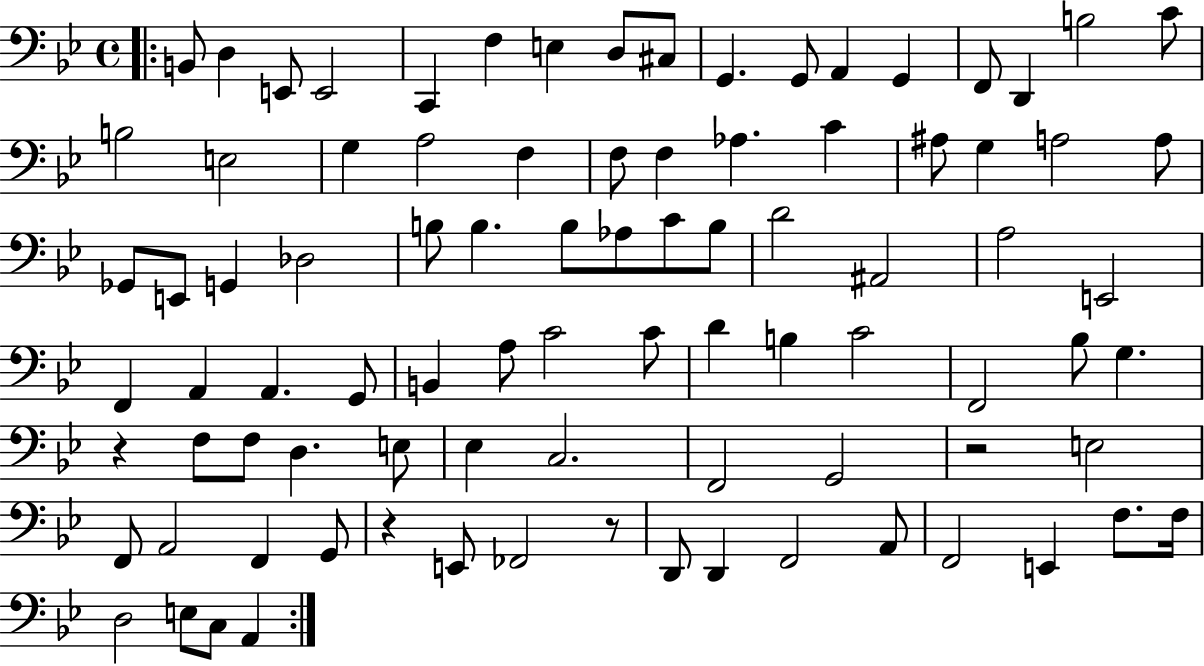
B2/e D3/q E2/e E2/h C2/q F3/q E3/q D3/e C#3/e G2/q. G2/e A2/q G2/q F2/e D2/q B3/h C4/e B3/h E3/h G3/q A3/h F3/q F3/e F3/q Ab3/q. C4/q A#3/e G3/q A3/h A3/e Gb2/e E2/e G2/q Db3/h B3/e B3/q. B3/e Ab3/e C4/e B3/e D4/h A#2/h A3/h E2/h F2/q A2/q A2/q. G2/e B2/q A3/e C4/h C4/e D4/q B3/q C4/h F2/h Bb3/e G3/q. R/q F3/e F3/e D3/q. E3/e Eb3/q C3/h. F2/h G2/h R/h E3/h F2/e A2/h F2/q G2/e R/q E2/e Fb2/h R/e D2/e D2/q F2/h A2/e F2/h E2/q F3/e. F3/s D3/h E3/e C3/e A2/q